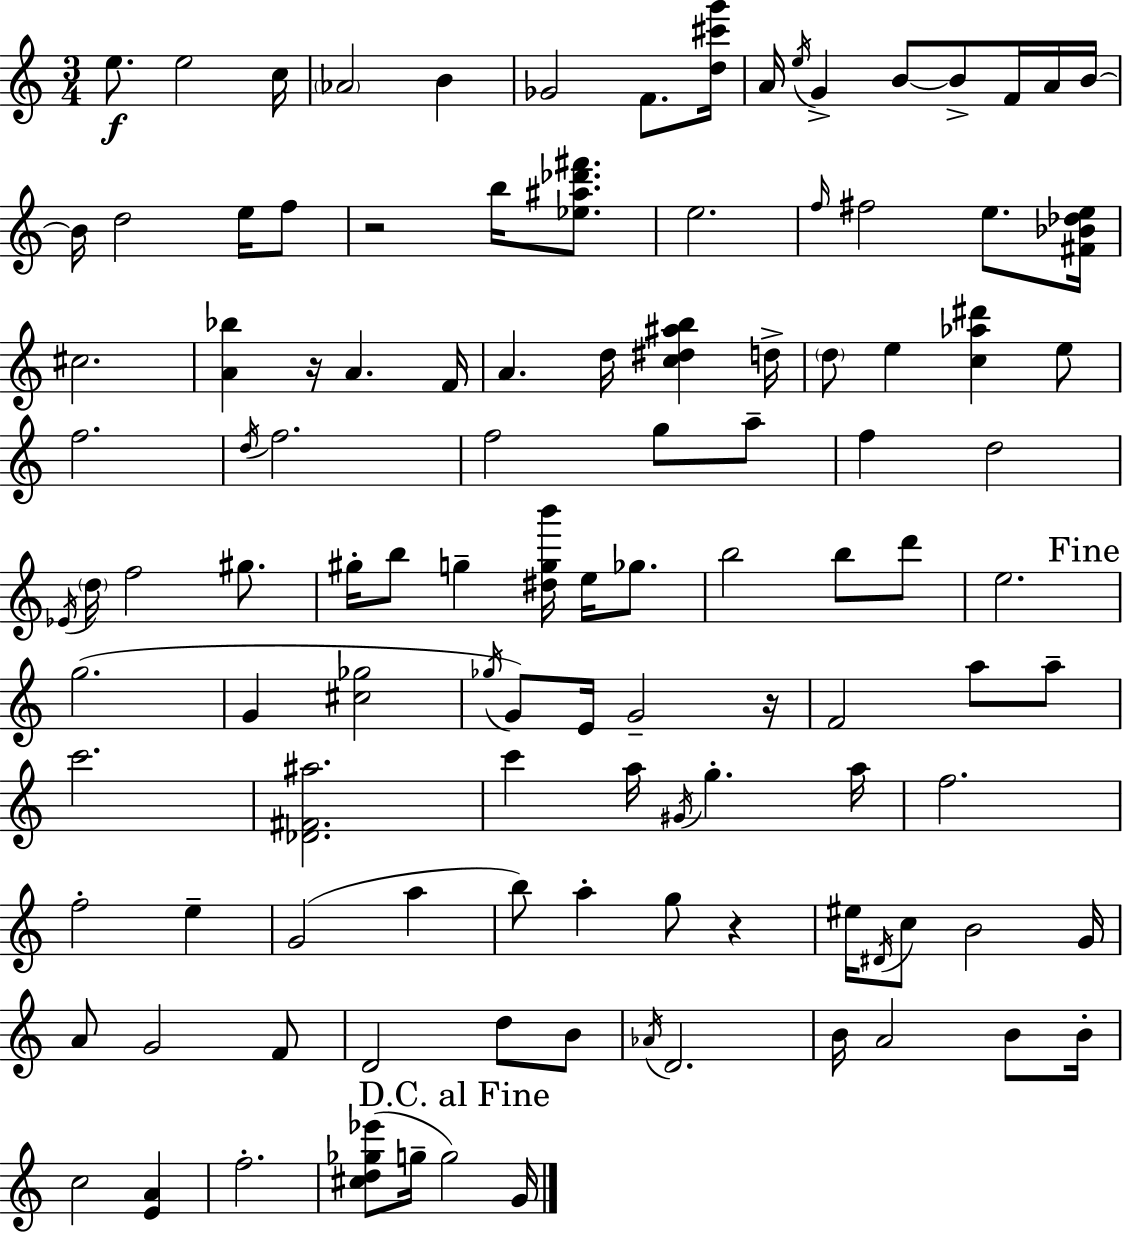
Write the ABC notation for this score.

X:1
T:
M:3/4
L:1/8
K:Am
!f!e3/2 e4 c/2 | _A4 B2 | _G4 F3/2 [d^c'=g']/2 | A/2 {/e/2} !accent!G2 B- !accent!B F/2 A/2 B/2- |
B/2 d4 e/2 f | z4 b/2 [_e^a_d'^f']3/2 | e6 | {f/2} ^f4 e3/2 [^F_B_de]/2 |
^c6 | [A_b]2 z/2 A3 F/2 | A3 d/2 [c^d^ab]2 !accent!=d/2 | d e2 [c_a^d']2 e |
f6 | {/d/2} f6 | f4 g !tenuto!a | f2 d4 |
{/_E/2} d/2 f4 ^g3/2 | .^g/2 b !tenuto!=g2 [^d=gb']/2 e/2 _g3/2 | b4 b d' | e6 "^Fine"|
(g6 | G2 [^c_g]4 | {/_g/2} =G) E/2 !tenuto!=G4 z/2 | F4 a !tenuto!a |
c'6 | [_D^F^a]6 | c'2 a/2 {/^G/2} .=g3 a/2 | f6 |
.f4 !tenuto!e2 | (G4 a2 | b) .a2 g z2 | ^e/2 {/^D/2} c B4 G/2 |
A G4 F | D4 d B | {/_A/2} D6 | B/2 A4 B .B/2 |
c4 [EA]2 | .f6 | ([^cd_g_e'] !tenuto!=g/2 =g4) =G/2 "^D.C. al Fine"|]